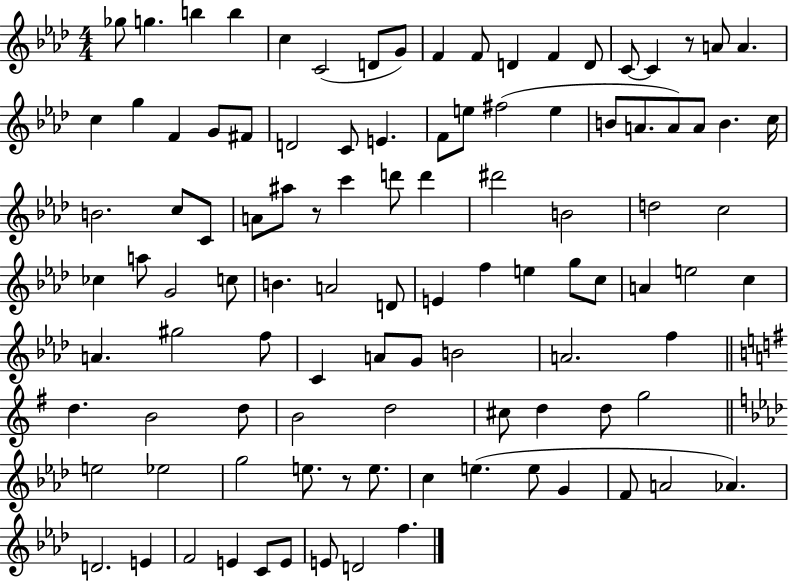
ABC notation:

X:1
T:
M:4/4
L:1/8
K:Ab
_g =g3 =b2 =b2 | c2 (C4 =D G) | F2 F =D2 F2 =D | C- C2 z =A =A3 |
c2 g2 F2 G ^F | =D4 C =E3 | F =e (^f4 =e2 | =B =A3/2 =A) =A =B3 c/2 |
=B6 c C | =A ^a z c'2 =d' =d'2 | ^d'4 =B4 | =d4 c4 |
_c2 =a G4 =c | =B3 =A4 =D | =E2 f2 =e2 g c | =A2 =e4 c2 |
=A3 ^g4 f | C2 =A G =B4 | =A6 f2 ||
K:G
d3 B4 d | B4 d4 | ^c d2 d g4 ||
K:Fm
=e4 _e4 | g4 =e3/2 z =e3/2 | c2 (=e3 =e G2 | F =A4 _A3) |
=D6 =E2 | F4 =E2 C =E | =E =D4 f3 |]